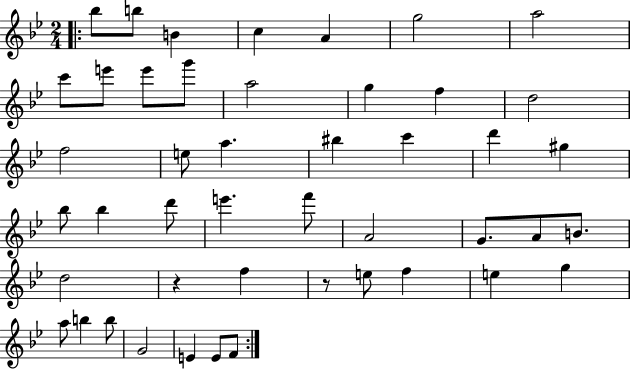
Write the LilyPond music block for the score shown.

{
  \clef treble
  \numericTimeSignature
  \time 2/4
  \key bes \major
  \repeat volta 2 { \bar ".|:" bes''8 b''8 b'4 | c''4 a'4 | g''2 | a''2 | \break c'''8 e'''8 e'''8 g'''8 | a''2 | g''4 f''4 | d''2 | \break f''2 | e''8 a''4. | bis''4 c'''4 | d'''4 gis''4 | \break bes''8 bes''4 d'''8 | e'''4. f'''8 | a'2 | g'8. a'8 b'8. | \break d''2 | r4 f''4 | r8 e''8 f''4 | e''4 g''4 | \break a''8 b''4 b''8 | g'2 | e'4 e'8 f'8 | }
}